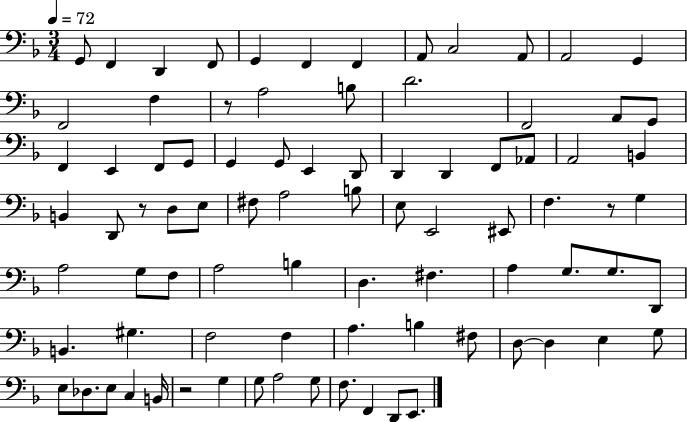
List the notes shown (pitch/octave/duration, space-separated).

G2/e F2/q D2/q F2/e G2/q F2/q F2/q A2/e C3/h A2/e A2/h G2/q F2/h F3/q R/e A3/h B3/e D4/h. F2/h A2/e G2/e F2/q E2/q F2/e G2/e G2/q G2/e E2/q D2/e D2/q D2/q F2/e Ab2/e A2/h B2/q B2/q D2/e R/e D3/e E3/e F#3/e A3/h B3/e E3/e E2/h E#2/e F3/q. R/e G3/q A3/h G3/e F3/e A3/h B3/q D3/q. F#3/q. A3/q G3/e. G3/e. D2/e B2/q. G#3/q. F3/h F3/q A3/q. B3/q F#3/e D3/e D3/q E3/q G3/e E3/e Db3/e. E3/e C3/q B2/s R/h G3/q G3/e A3/h G3/e F3/e. F2/q D2/e E2/e.